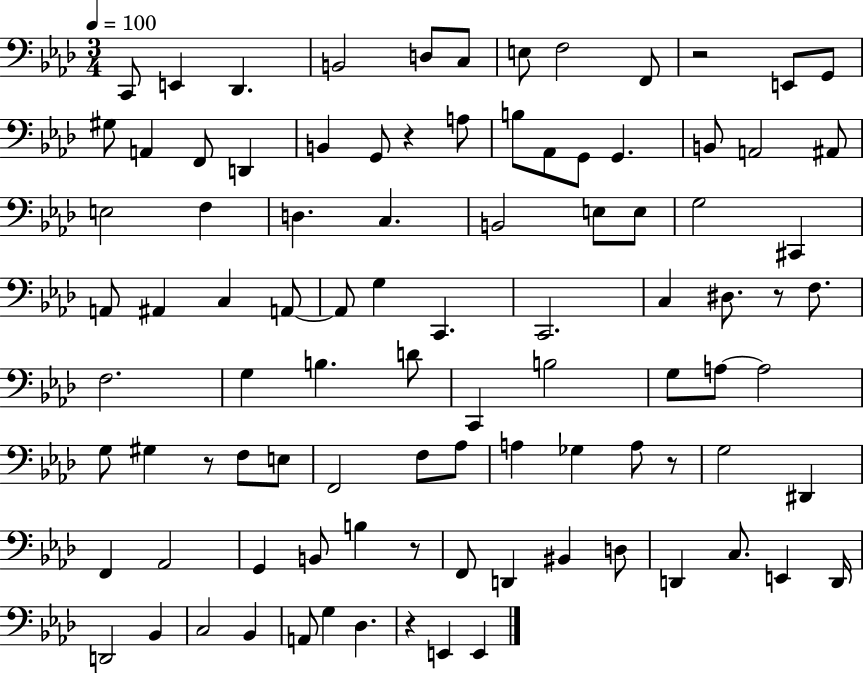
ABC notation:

X:1
T:
M:3/4
L:1/8
Q:1/4=100
K:Ab clef=bass
C,, =E,,2 D,,3 | =B,,4 =D, C, | =E, F,4 F,, | z4 =E,, G,, |
^G, =A,,2 F,, =D,,2 | =B,,2 G,, z2 =A, | =B, A,, G,, G,,3 | =B,, =A,,4 ^A,, |
=E,4 F,2 | =D,3 C,3 | =B,,4 =E, =E, | G,4 ^C,,2 |
=A,, ^A,,2 C,2 =A,,- | =A,, G,2 C,,3 | C,,6 | C,2 ^D,3/2 z F,3/2 |
F,6 | G,2 =B,3 =D | C,,2 =B,4 | G, =A,- =A,4 |
G, ^G,2 z F, =E, | F,,4 F, A, | =A,2 _G,2 =A, z | G,4 ^D,,2 |
F,,2 A,,4 | G,,2 =B,, =B,2 z | F,, =D,,2 ^B,,2 =D, | =D,,2 C,3/2 =E,,2 =D,,/2 |
=D,,4 B,,2 | C,4 B,,2 | =A,, G,2 D,3 | z2 =E,,2 =E,,2 |]